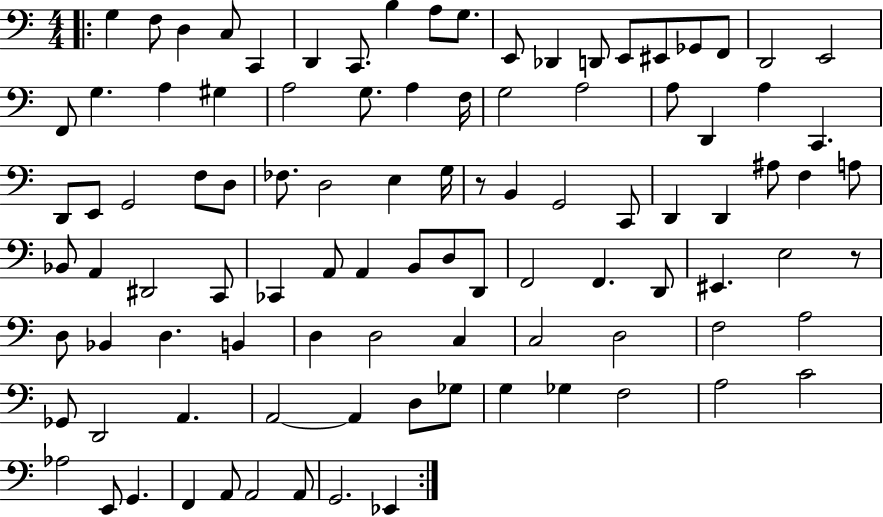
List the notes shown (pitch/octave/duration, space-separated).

G3/q F3/e D3/q C3/e C2/q D2/q C2/e. B3/q A3/e G3/e. E2/e Db2/q D2/e E2/e E#2/e Gb2/e F2/e D2/h E2/h F2/e G3/q. A3/q G#3/q A3/h G3/e. A3/q F3/s G3/h A3/h A3/e D2/q A3/q C2/q. D2/e E2/e G2/h F3/e D3/e Fb3/e. D3/h E3/q G3/s R/e B2/q G2/h C2/e D2/q D2/q A#3/e F3/q A3/e Bb2/e A2/q D#2/h C2/e Cb2/q A2/e A2/q B2/e D3/e D2/e F2/h F2/q. D2/e E#2/q. E3/h R/e D3/e Bb2/q D3/q. B2/q D3/q D3/h C3/q C3/h D3/h F3/h A3/h Gb2/e D2/h A2/q. A2/h A2/q D3/e Gb3/e G3/q Gb3/q F3/h A3/h C4/h Ab3/h E2/e G2/q. F2/q A2/e A2/h A2/e G2/h. Eb2/q